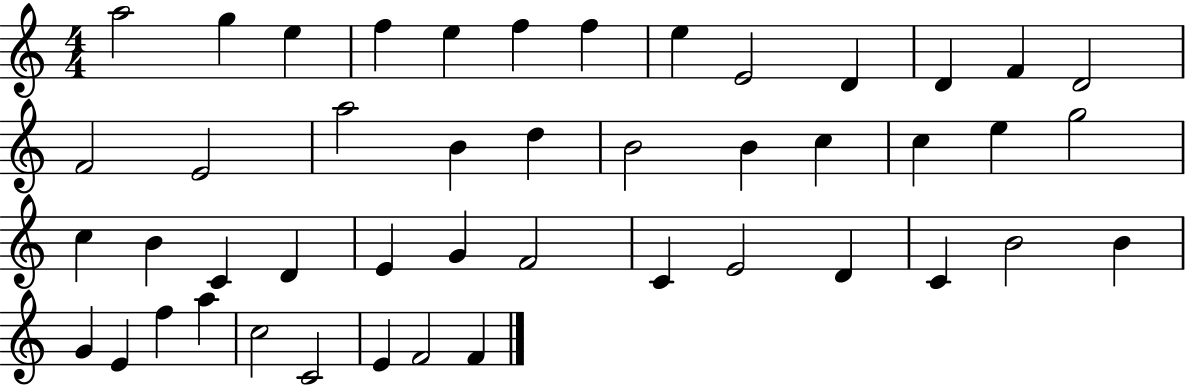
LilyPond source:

{
  \clef treble
  \numericTimeSignature
  \time 4/4
  \key c \major
  a''2 g''4 e''4 | f''4 e''4 f''4 f''4 | e''4 e'2 d'4 | d'4 f'4 d'2 | \break f'2 e'2 | a''2 b'4 d''4 | b'2 b'4 c''4 | c''4 e''4 g''2 | \break c''4 b'4 c'4 d'4 | e'4 g'4 f'2 | c'4 e'2 d'4 | c'4 b'2 b'4 | \break g'4 e'4 f''4 a''4 | c''2 c'2 | e'4 f'2 f'4 | \bar "|."
}